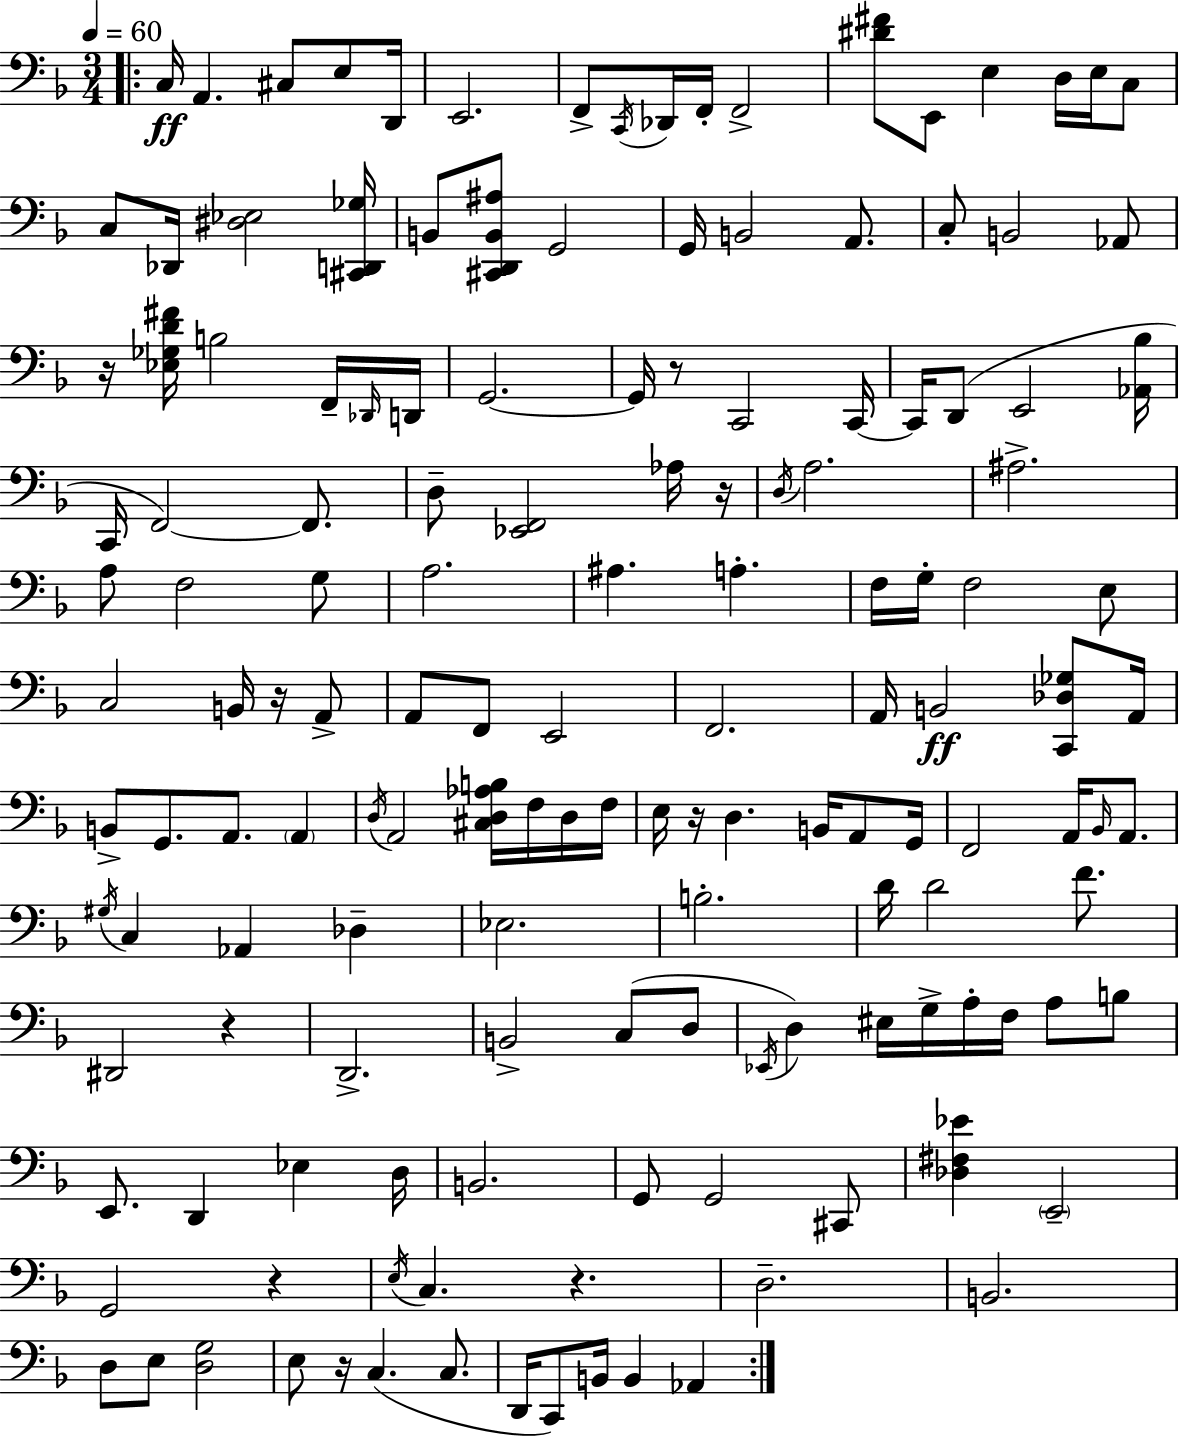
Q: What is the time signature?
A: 3/4